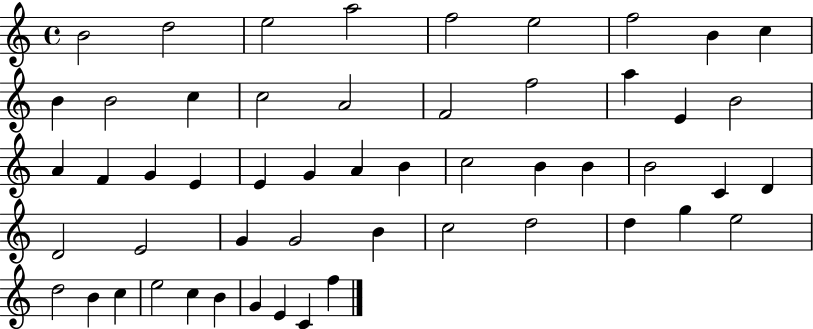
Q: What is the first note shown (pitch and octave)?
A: B4